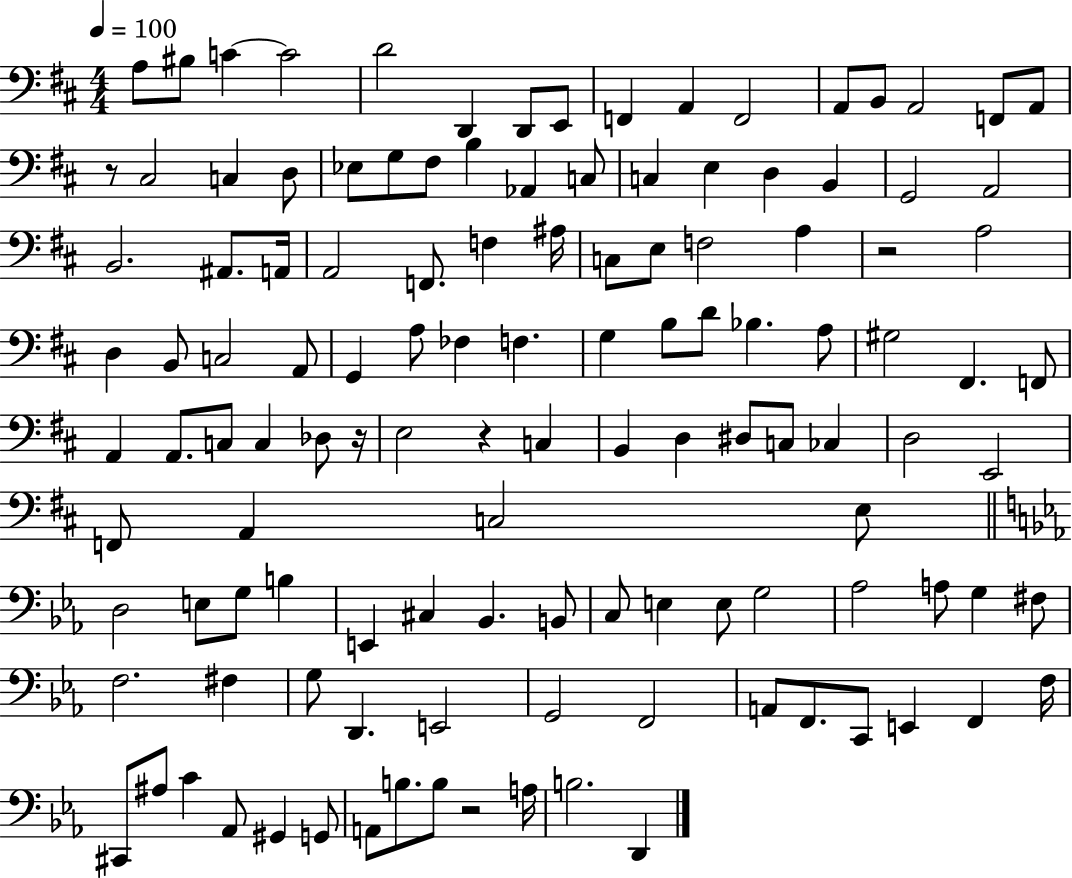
{
  \clef bass
  \numericTimeSignature
  \time 4/4
  \key d \major
  \tempo 4 = 100
  a8 bis8 c'4~ c'2 | d'2 d,4 d,8 e,8 | f,4 a,4 f,2 | a,8 b,8 a,2 f,8 a,8 | \break r8 cis2 c4 d8 | ees8 g8 fis8 b4 aes,4 c8 | c4 e4 d4 b,4 | g,2 a,2 | \break b,2. ais,8. a,16 | a,2 f,8. f4 ais16 | c8 e8 f2 a4 | r2 a2 | \break d4 b,8 c2 a,8 | g,4 a8 fes4 f4. | g4 b8 d'8 bes4. a8 | gis2 fis,4. f,8 | \break a,4 a,8. c8 c4 des8 r16 | e2 r4 c4 | b,4 d4 dis8 c8 ces4 | d2 e,2 | \break f,8 a,4 c2 e8 | \bar "||" \break \key c \minor d2 e8 g8 b4 | e,4 cis4 bes,4. b,8 | c8 e4 e8 g2 | aes2 a8 g4 fis8 | \break f2. fis4 | g8 d,4. e,2 | g,2 f,2 | a,8 f,8. c,8 e,4 f,4 f16 | \break cis,8 ais8 c'4 aes,8 gis,4 g,8 | a,8 b8. b8 r2 a16 | b2. d,4 | \bar "|."
}